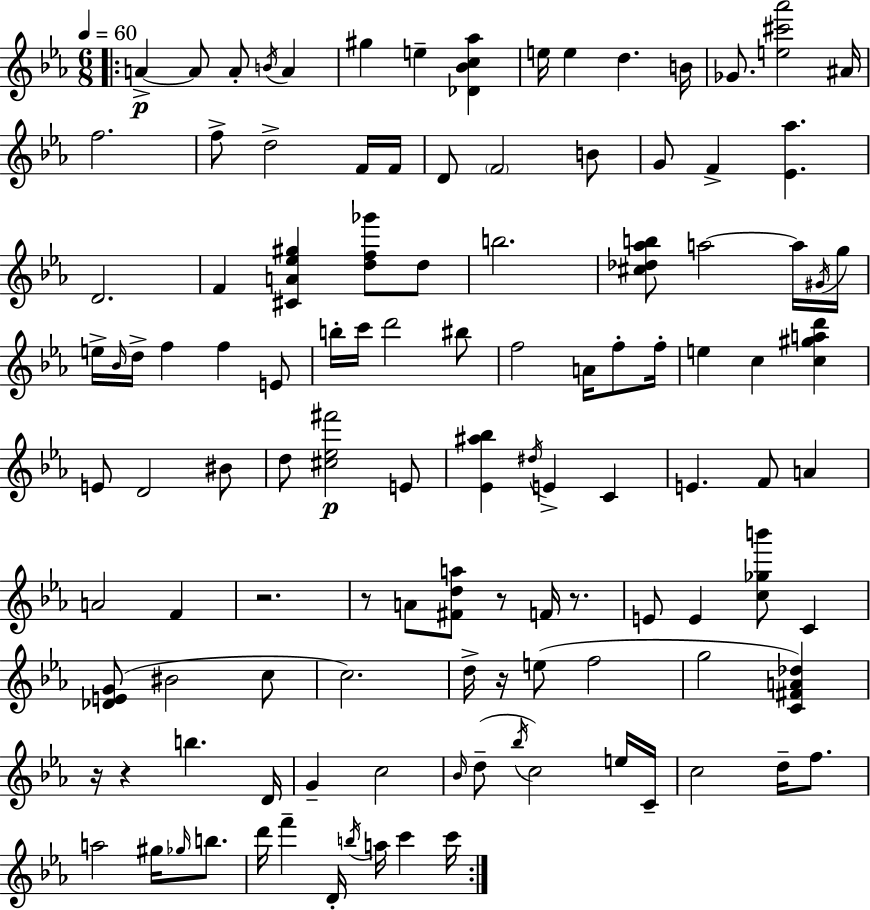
{
  \clef treble
  \numericTimeSignature
  \time 6/8
  \key ees \major
  \tempo 4 = 60
  \repeat volta 2 { \bar ".|:" a'4->~\p a'8 a'8-. \acciaccatura { b'16 } a'4 | gis''4 e''4-- <des' bes' c'' aes''>4 | e''16 e''4 d''4. b'16 | ges'8. <e'' cis''' aes'''>2 ais'16 | \break f''2. | f''8-> d''2-> f'16 f'16 | d'8 \parenthesize f'2 b'8 | g'8 f'4-> <ees' aes''>4. | \break d'2. | f'4 <cis' a' ees'' gis''>4 <d'' f'' ges'''>8 d''8 | b''2. | <cis'' des'' aes'' b''>8 a''2~ a''16 \acciaccatura { gis'16 } g''16 | \break e''16-> \grace { bes'16 } d''16-> f''4 f''4 e'8 | b''16-. c'''16 d'''2 bis''8 | f''2 a'16 f''8-. f''16-. | e''4 c''4 <c'' gis'' a'' d'''>4 | \break e'8 d'2 bis'8 | d''8 <cis'' ees'' fis'''>2\p e'8 | <ees' ais'' bes''>4 \acciaccatura { dis''16 } e'4-> c'4 | e'4. f'8 a'4 | \break a'2 f'4 | r2. | r8 a'8 <fis' d'' a''>8 r8 f'16 r8. | e'8 e'4 <c'' ges'' b'''>8 c'4 | \break <des' e' g'>8( bis'2 c''8 | c''2.) | d''16-> r16 e''8( f''2 | g''2 <c' fis' a' des''>4) | \break r16 r4 b''4. d'16 | g'4-- c''2 | \grace { bes'16 }( d''8-- \acciaccatura { bes''16 } c''2) e''16 c'16-- | c''2 d''16-- f''8. | \break a''2 gis''16 \grace { ges''16 } b''8. | d'''16 f'''4-- d'16-. \acciaccatura { b''16 } a''16 c'''4 c'''16 | }
}